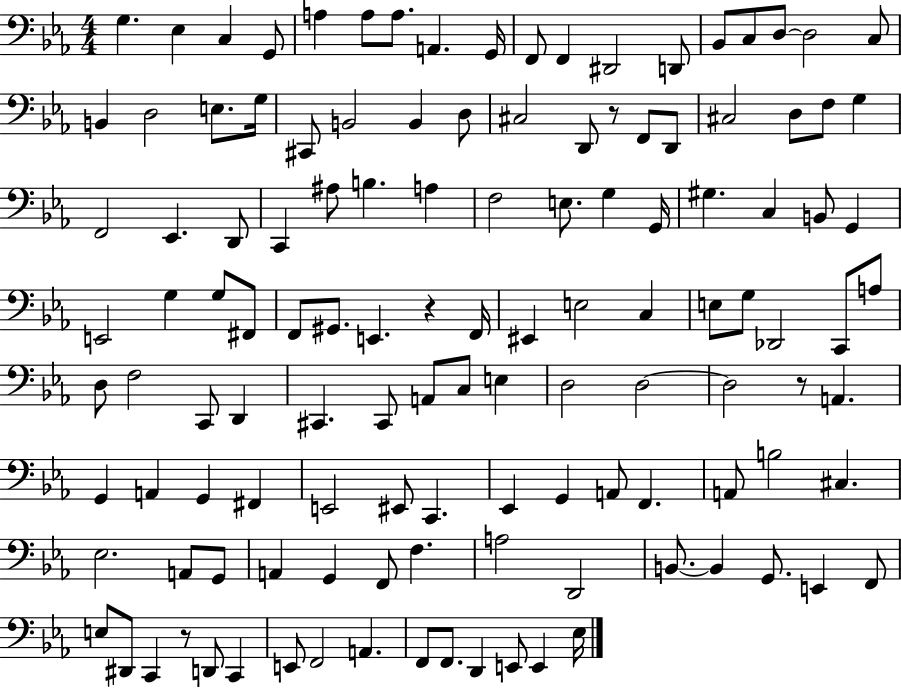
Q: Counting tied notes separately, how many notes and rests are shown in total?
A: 124